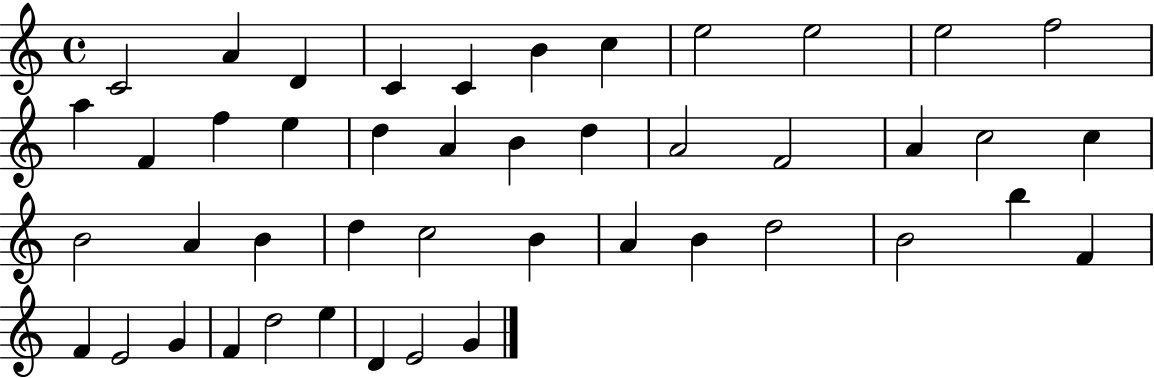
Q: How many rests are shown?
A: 0